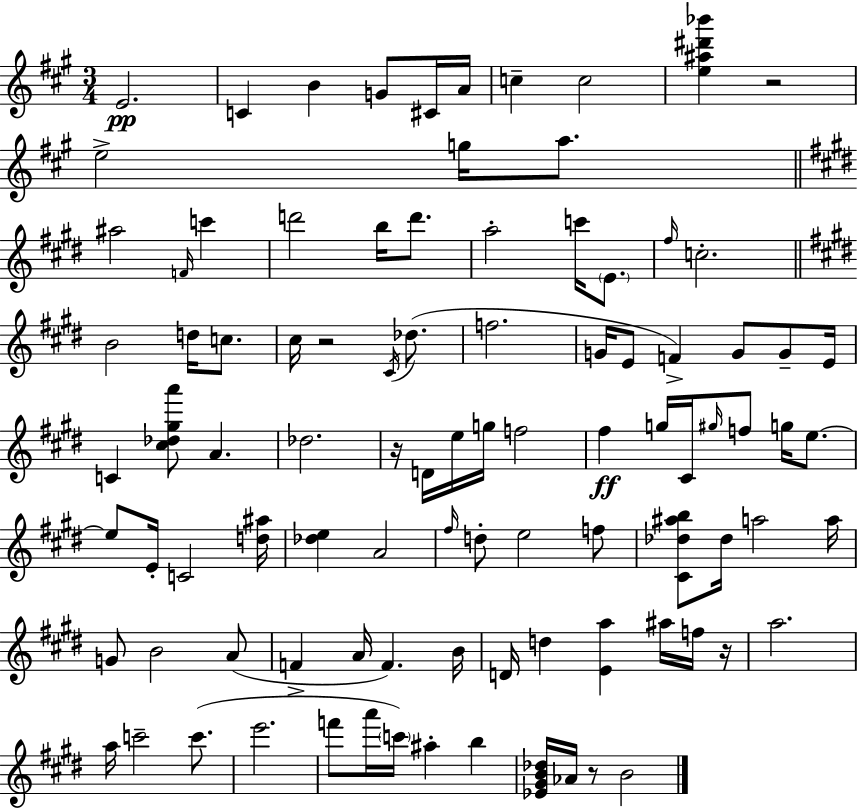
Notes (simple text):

E4/h. C4/q B4/q G4/e C#4/s A4/s C5/q C5/h [E5,A#5,D#6,Bb6]/q R/h E5/h G5/s A5/e. A#5/h {F4/s} C6/q D6/h B5/s D6/e. A5/h C6/s E4/e. {F#5/s} C5/h. B4/h D5/s C5/e. C#5/s R/h {C#4/s} Db5/e. F5/h. G4/s E4/e F4/q G4/e G4/e E4/s C4/q [C#5,Db5,G#5,A6]/e A4/q. Db5/h. R/s D4/s E5/s G5/s F5/h F#5/q G5/s C#4/s {G#5/s} F5/e G5/s E5/e. E5/e E4/s C4/h [D5,A#5]/s [Db5,E5]/q A4/h {F#5/s} D5/e E5/h F5/e [C#4,Db5,A#5,B5]/e Db5/s A5/h A5/s G4/e B4/h A4/e F4/q A4/s F4/q. B4/s D4/s D5/q [E4,A5]/q A#5/s F5/s R/s A5/h. A5/s C6/h C6/e. E6/h. F6/e A6/s C6/s A#5/q B5/q [Eb4,G#4,B4,Db5]/s Ab4/s R/e B4/h